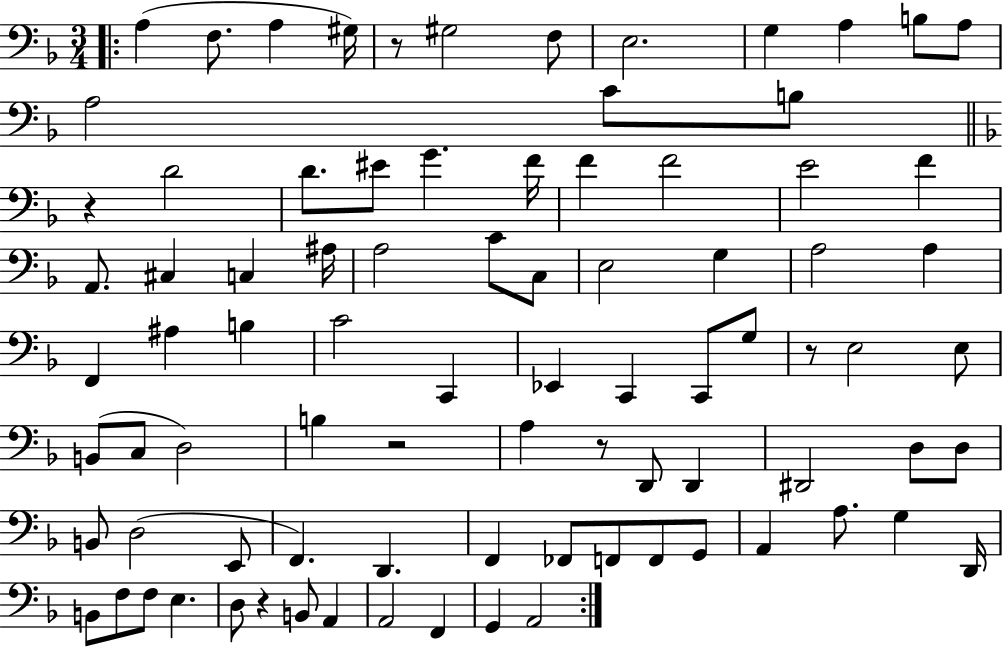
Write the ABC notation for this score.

X:1
T:
M:3/4
L:1/8
K:F clef=bass
|: (A,2 F,3/2 A,2 ^G,/2) | z ^G,4 F, | E,6 | G,2 A,2 =B, A, |
A,4 C =B, ||
K:F clef=bass
z2 D4 | D3/2 ^E G3 F/2 | F2 F4 | E4 F2 |
A,,3/2 ^C,2 =C,2 ^A,/2 | A,4 C C, | E,4 G,2 | A,4 A,2 |
F,,2 ^A,2 =B,2 | C4 C,,2 | _E,,2 C,,2 C,, G, | z E,4 E, |
(=B,, C, D,4) | =B,2 z4 | A,2 z D,, D,,2 | ^D,,4 =D, =D, |
=B,, (D,4 E,, | F,,3) D,,3 | F,,2 _F,, =F,, =F,, G,, | A,,2 A,3/2 G,2 D,,/2 |
=B,, F, F, E,3 | D, z2 =B,, A,,2 | A,,4 F,,2 | G,,2 A,,4 :|